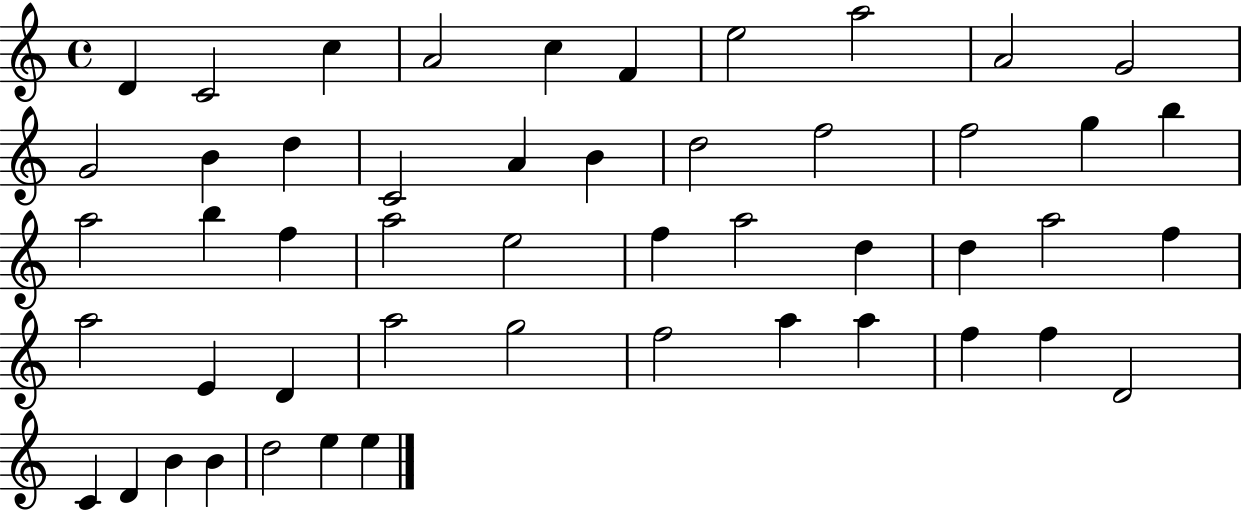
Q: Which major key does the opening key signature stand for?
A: C major